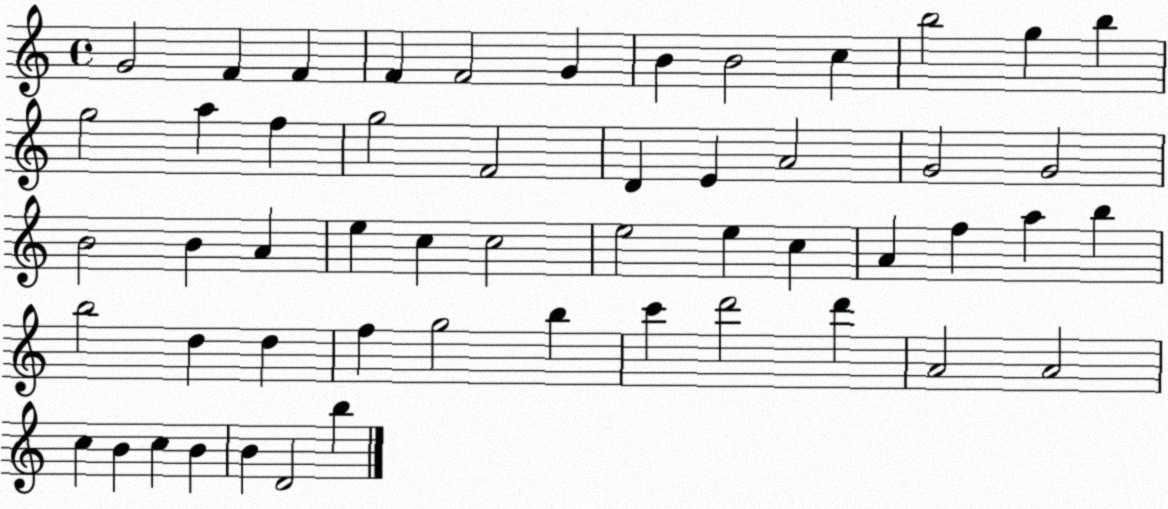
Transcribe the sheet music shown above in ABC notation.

X:1
T:
M:C
L:1/8
K:C
G4 F2 F2 | F2 F4 G2 | B2 B4 c2 | b4 g2 b2 |
g4 a2 f2 | g4 F4 | D2 E2 A4 | G4 G4 |
B4 B2 A2 | e2 c2 c4 | e4 e2 c2 | A2 f2 a2 b2 |
b4 d2 d2 | f2 g4 b2 | c'2 d'4 d'2 | A4 A4 |
c2 B2 c2 B2 | B2 D4 b2 |]